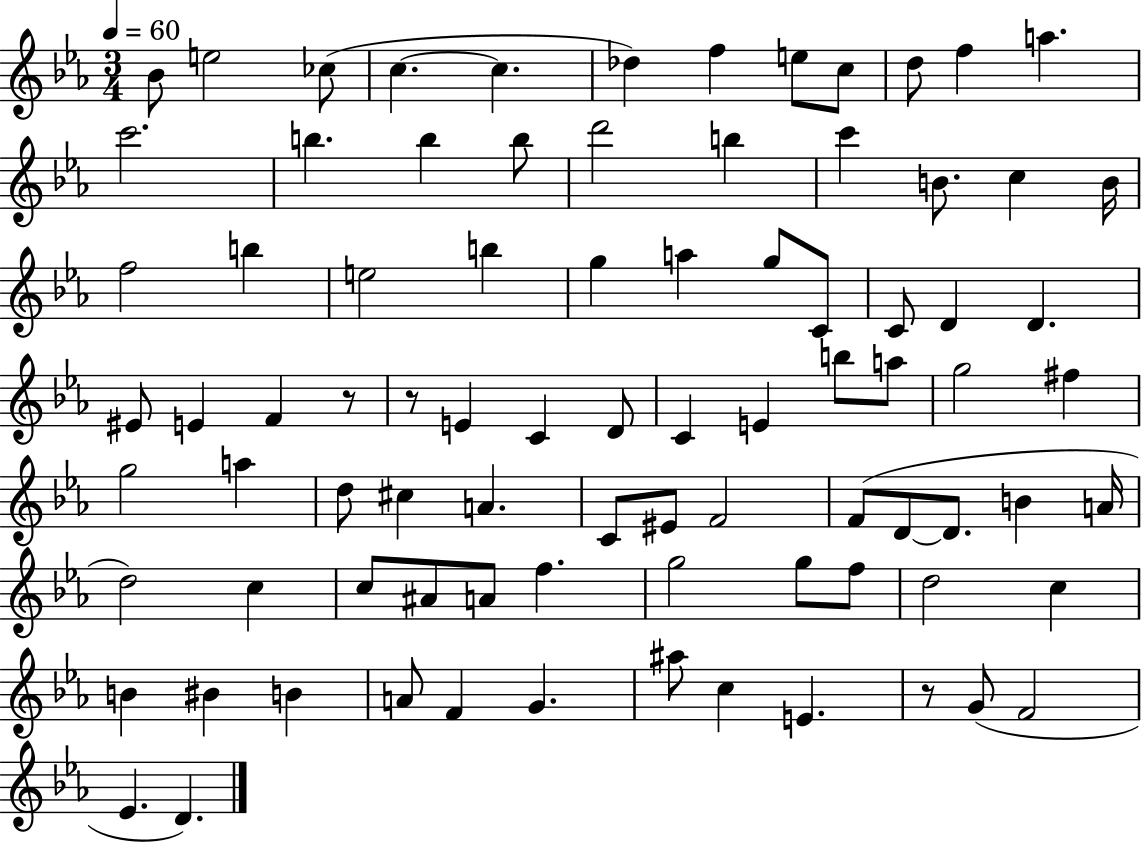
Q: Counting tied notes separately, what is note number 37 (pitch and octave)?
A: E4